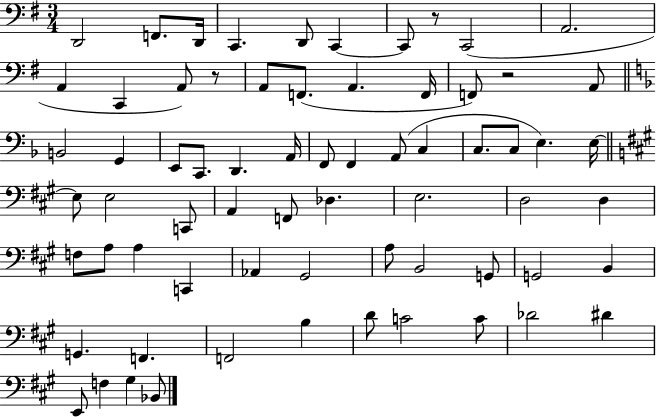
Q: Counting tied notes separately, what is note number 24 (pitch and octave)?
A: A2